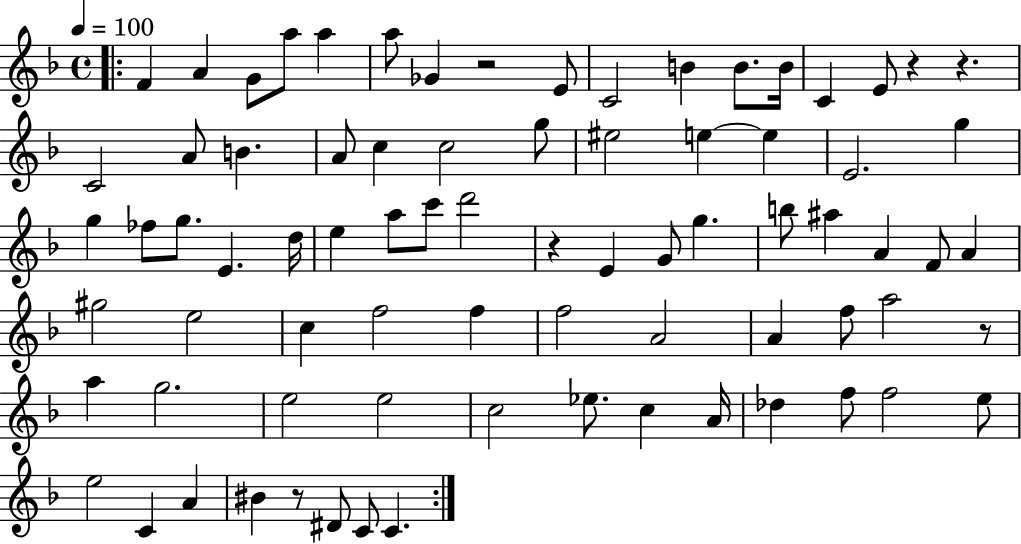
F4/q A4/q G4/e A5/e A5/q A5/e Gb4/q R/h E4/e C4/h B4/q B4/e. B4/s C4/q E4/e R/q R/q. C4/h A4/e B4/q. A4/e C5/q C5/h G5/e E#5/h E5/q E5/q E4/h. G5/q G5/q Fb5/e G5/e. E4/q. D5/s E5/q A5/e C6/e D6/h R/q E4/q G4/e G5/q. B5/e A#5/q A4/q F4/e A4/q G#5/h E5/h C5/q F5/h F5/q F5/h A4/h A4/q F5/e A5/h R/e A5/q G5/h. E5/h E5/h C5/h Eb5/e. C5/q A4/s Db5/q F5/e F5/h E5/e E5/h C4/q A4/q B#4/q R/e D#4/e C4/e C4/q.